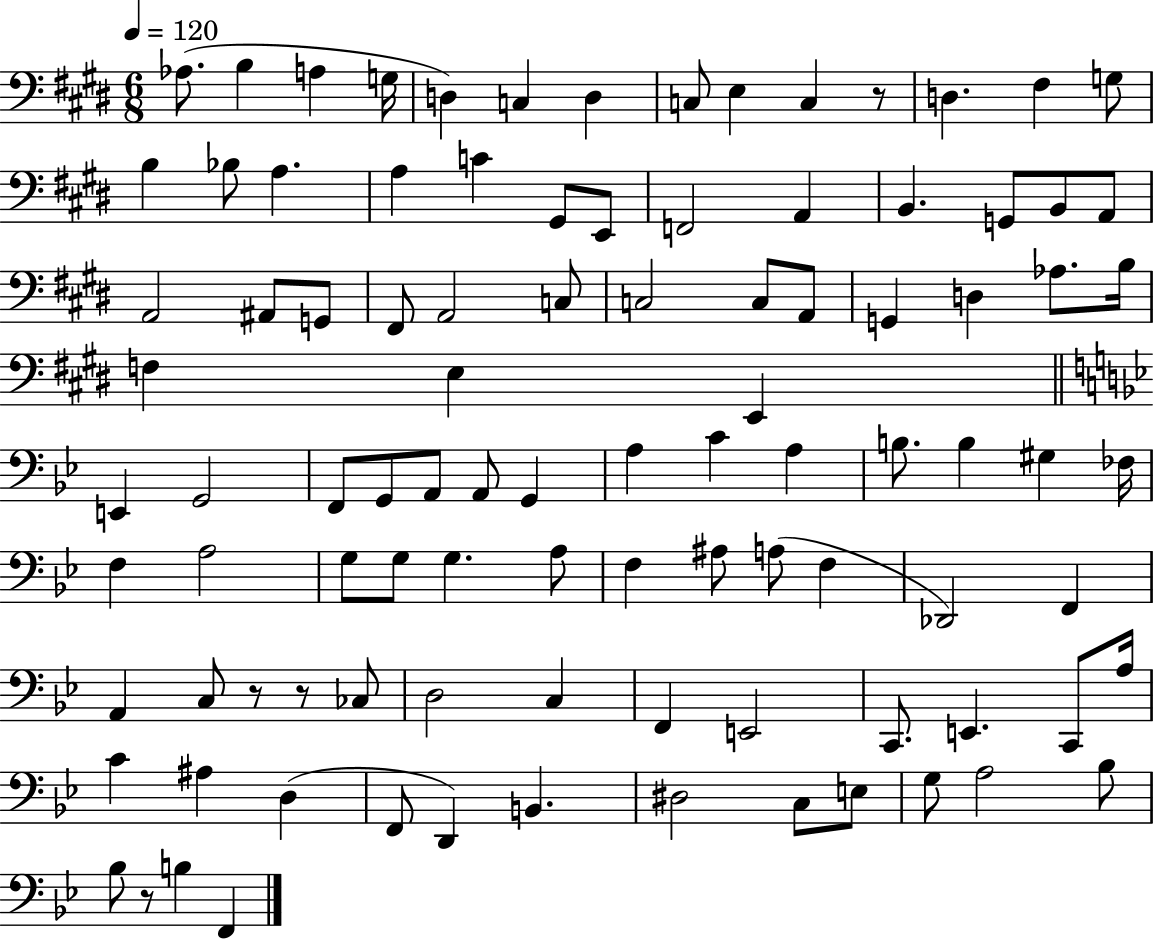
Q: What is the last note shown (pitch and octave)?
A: F2